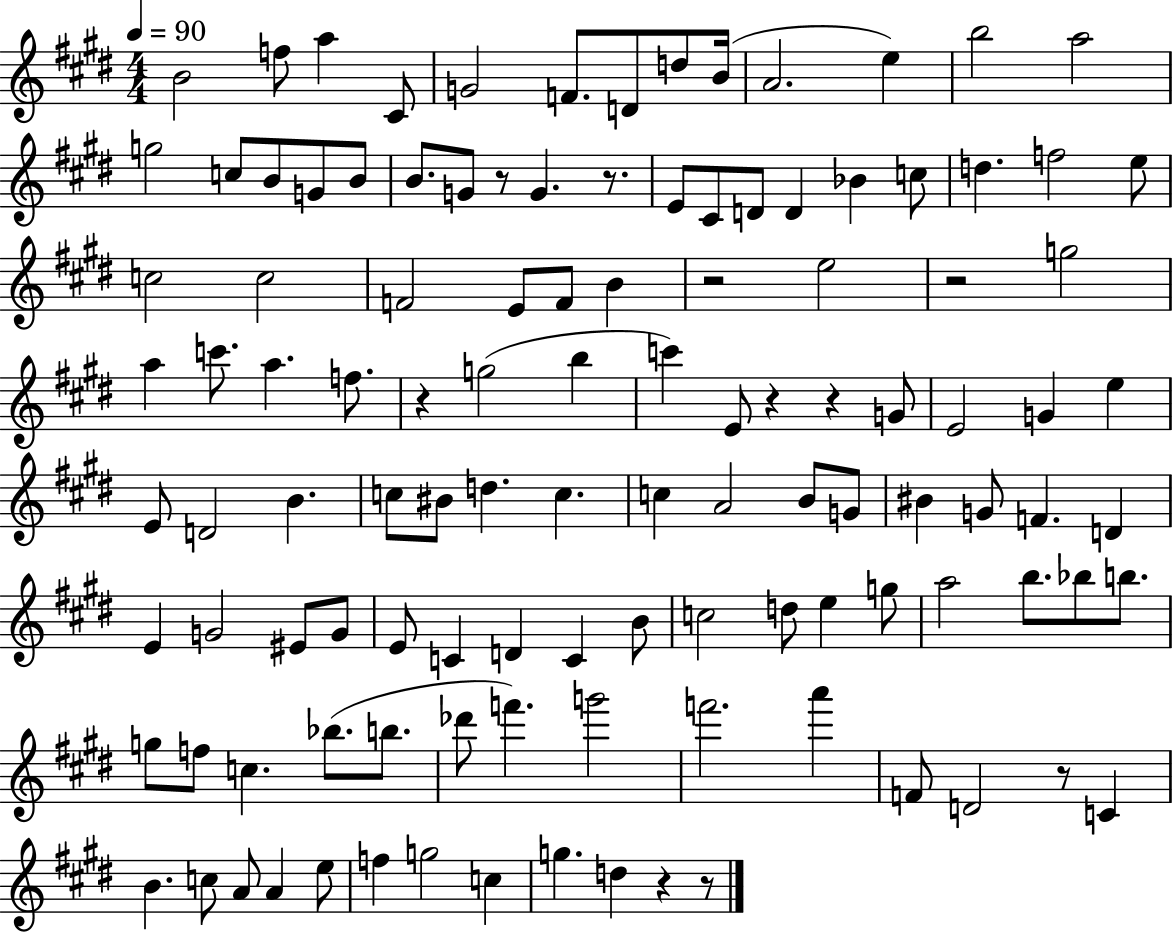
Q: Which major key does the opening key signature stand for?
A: E major